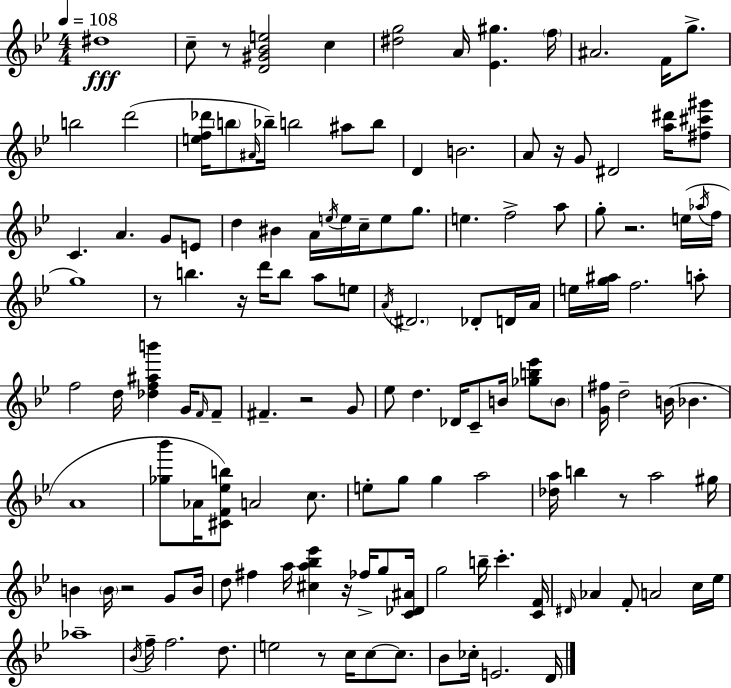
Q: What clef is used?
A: treble